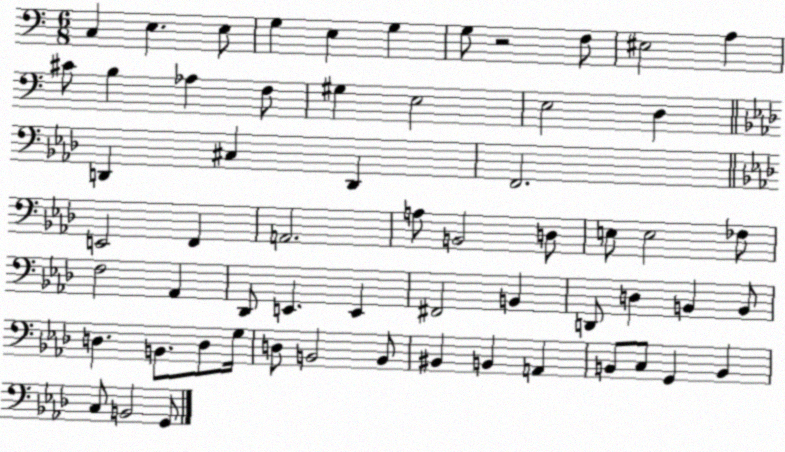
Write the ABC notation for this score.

X:1
T:
M:6/8
L:1/8
K:C clef=bass
C,2 E,3 E, | G,2 E,2 G,2 | G, z4 F, | ^E,4 A,2 |
^C B,2 _A,2 F, | ^G,2 E,4 | E,4 D,2 ||
K:Ab clef=bass
=D,,2 ^C,2 =D,,2 | F,,6 ||
K:Ab clef=bass
=E,,4 F,,2 | =A,,6 | =A, =B,,4 =D, | =E, =E,4 _F, |
F,4 A,,2 | D,, =E,,3 =E,,2 | ^F,,4 =B,,2 | =D,, =D,2 =B,,2 =B,, |
=D,3 =B,,3/2 =D, G,/2 | =D, =B,,4 =B,, | ^B,,2 =B,,2 =A,,2 | =B,, C, G,,2 =B,,2 |
C, =B,,4 G,, |]